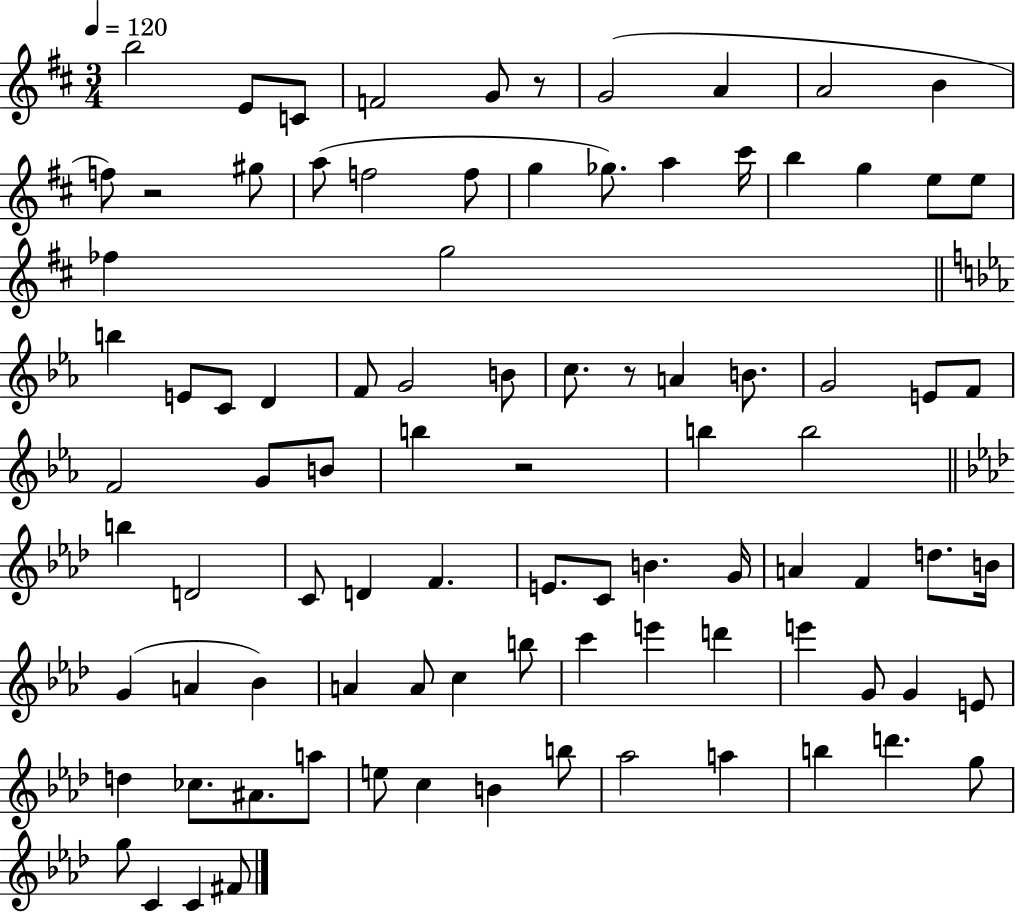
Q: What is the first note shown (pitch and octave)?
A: B5